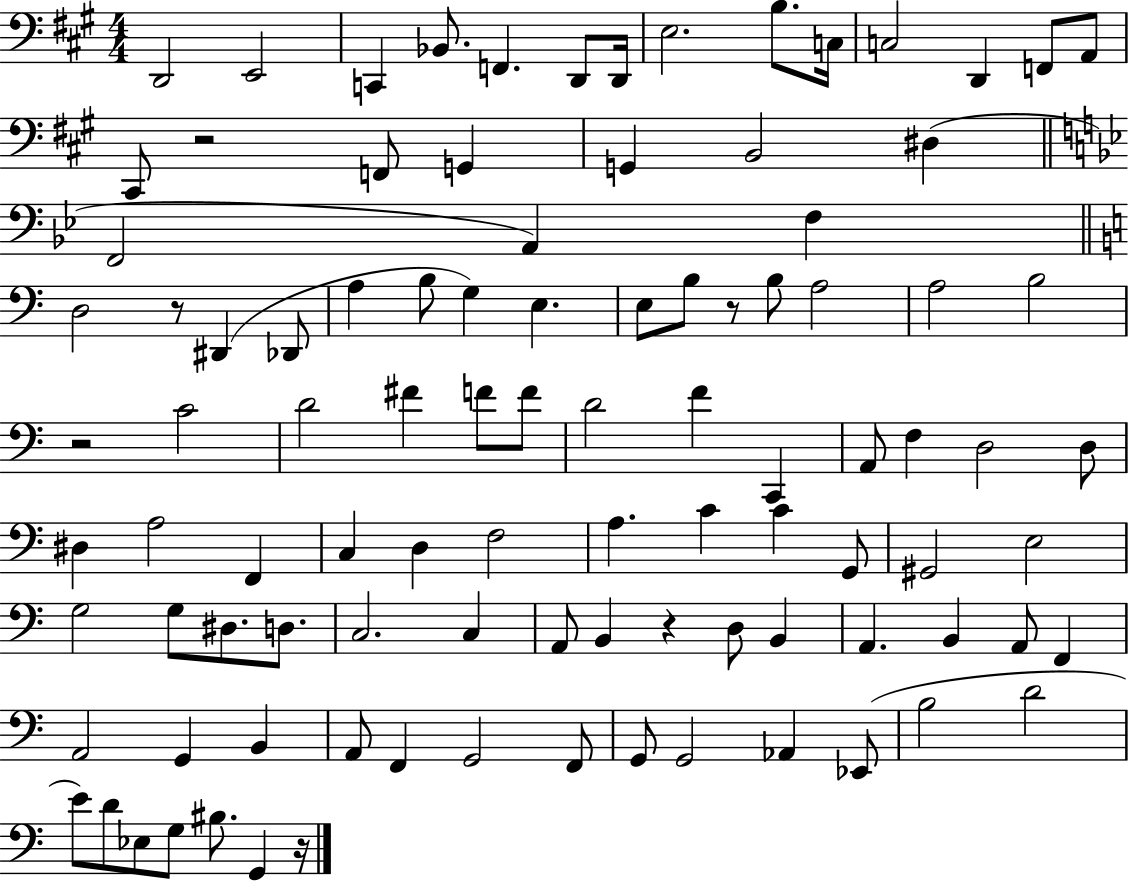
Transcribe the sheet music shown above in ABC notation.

X:1
T:
M:4/4
L:1/8
K:A clef=bass
D,,4 E,,4 | =C,,2 _B,,3/2 =F,,3 D,, D,,/2 | E,6 B,3/2 =C,/2 | =C,4 D,,2 =F,, A,, |
C,, z4 =F,, =G,,2 | =G,,2 B,,4 (^D,2 ||
K:Gm clef=bass
F,,4 A,,2) F,2 ||
K:C clef=bass
D,4 z (^D,,2 _D,, | A,2 B, G,2) E,3 | E, B, z B, A,4 | A,4 B,4 |
z4 C4 | D4 ^F2 =F =F | D4 F2 C,,2 | A,, F,2 D,4 D, |
^D,2 A,4 F,,2 | C,2 D,2 F,4 | A,3 C2 C2 G,, | ^G,,4 E,4 |
G,4 G, ^D,3/2 =D,3/2 | C,6 C,2 | A,, B,,2 z2 D, B,,2 | A,,3 B,,2 A,, F,,2 |
A,,4 G,,2 B,,2 | A,, F,,2 G,,4 F,, | G,, G,,4 _A,,2 (_E,, | B,4 D4 |
E) D _E, G, ^B,3/2 G,,2 z/2 |]